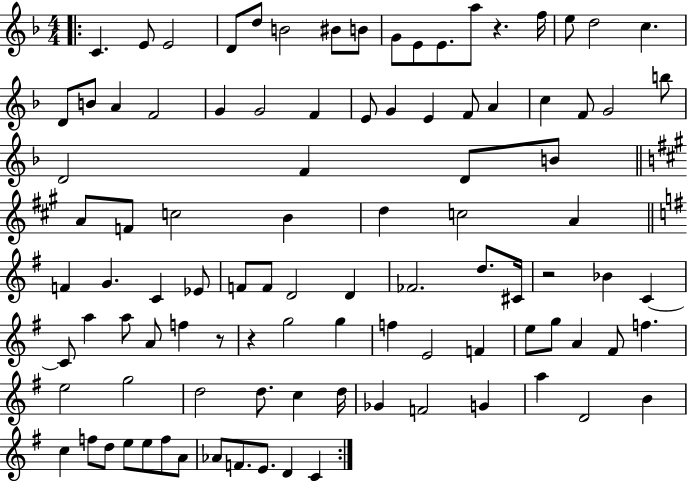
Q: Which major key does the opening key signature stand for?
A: F major